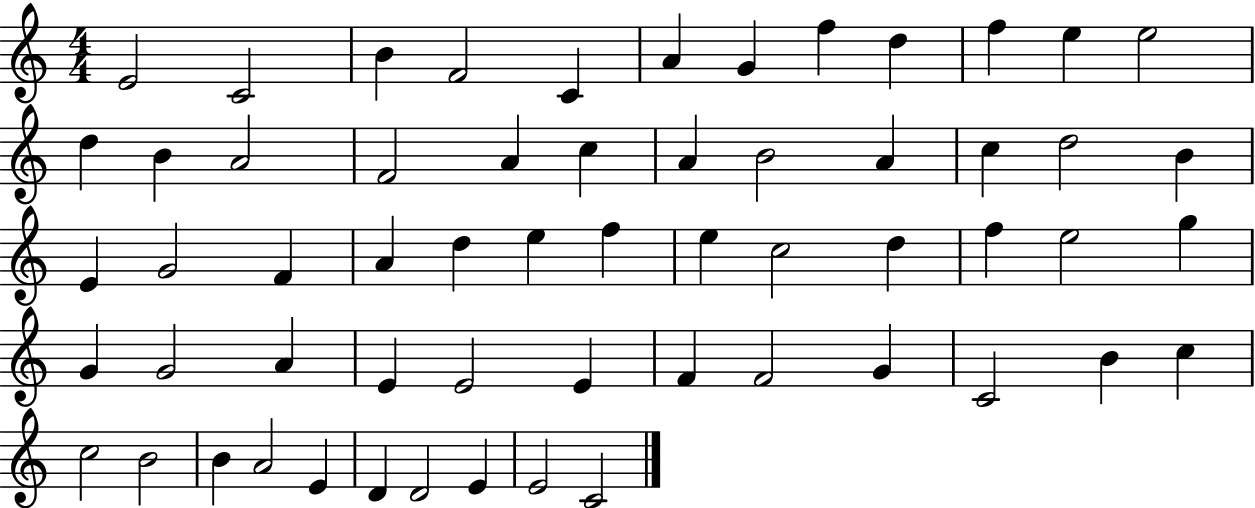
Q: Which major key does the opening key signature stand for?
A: C major